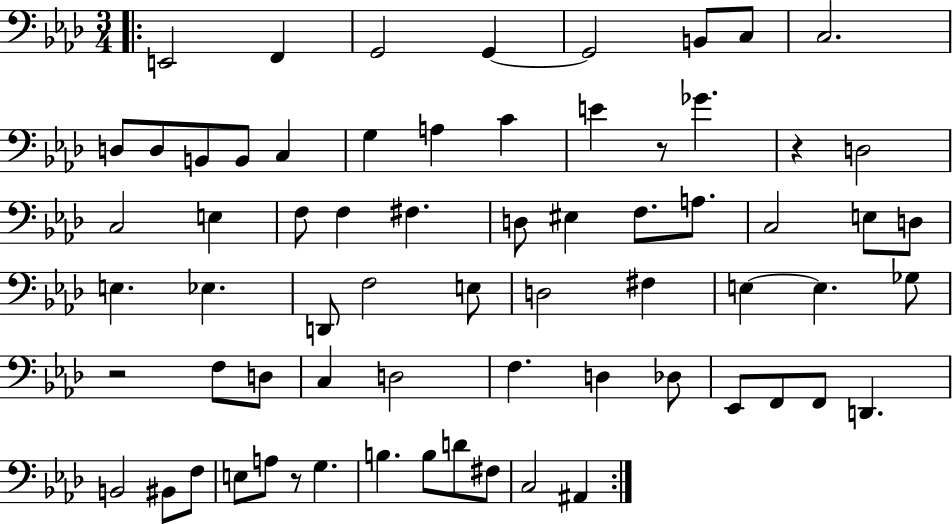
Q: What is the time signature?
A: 3/4